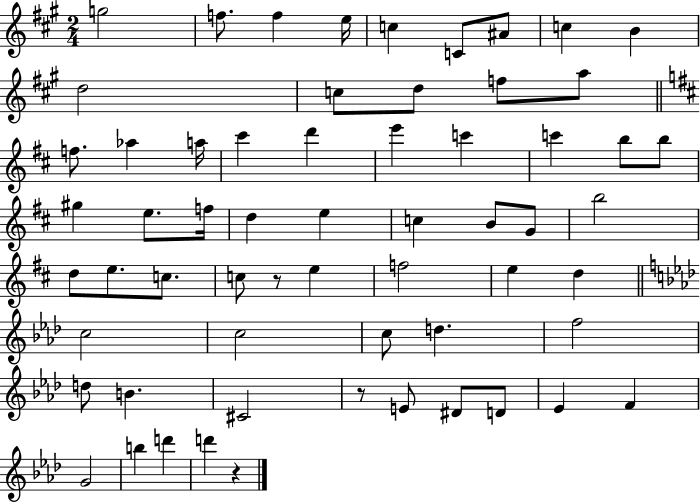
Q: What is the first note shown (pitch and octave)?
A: G5